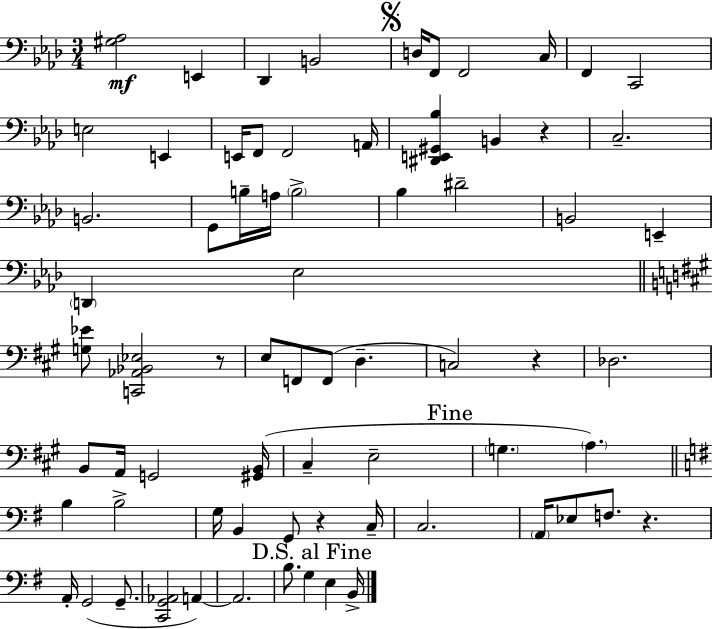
{
  \clef bass
  \numericTimeSignature
  \time 3/4
  \key aes \major
  <gis aes>2\mf e,4 | des,4 b,2 | \mark \markup { \musicglyph "scripts.segno" } d16 f,8 f,2 c16 | f,4 c,2 | \break e2 e,4 | e,16 f,8 f,2 a,16 | <dis, e, gis, bes>4 b,4 r4 | c2.-- | \break b,2. | g,8 b16-- a16 \parenthesize b2-> | bes4 dis'2-- | b,2 e,4-- | \break \parenthesize d,4 ees2 | \bar "||" \break \key a \major <g ees'>8 <c, aes, bes, ees>2 r8 | e8 f,8 f,8( d4.-- | c2) r4 | des2. | \break b,8 a,16 g,2 <gis, b,>16( | cis4-- e2-- | \once \override Score.RehearsalMark.break-visibility = #begin-of-line-invisible \once \override Score.RehearsalMark.self-alignment-X = #RIGHT \mark "Fine" \parenthesize g4. \parenthesize a4.) | \bar "||" \break \key g \major b4 b2-> | g16 b,4 g,8 r4 c16-- | c2. | \parenthesize a,16 ees8 f8. r4. | \break a,16-. g,2( g,8.-- | <c, g, aes,>2 a,4~) | a,2. | b8. g4 e4 b,16-> | \break \once \override Score.RehearsalMark.break-visibility = #begin-of-line-invisible \once \override Score.RehearsalMark.self-alignment-X = #RIGHT \mark "D.S. al Fine" \bar "|."
}